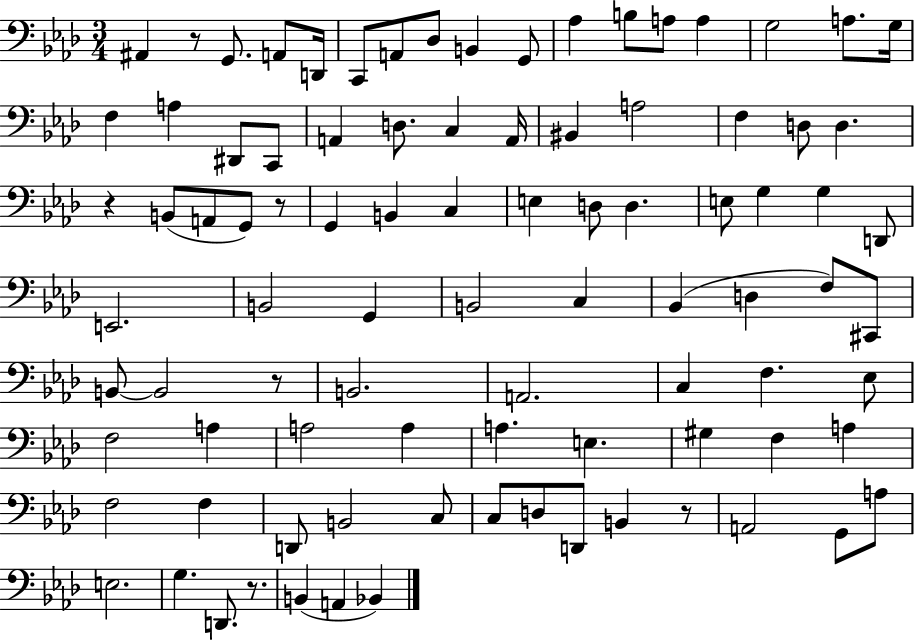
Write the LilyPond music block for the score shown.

{
  \clef bass
  \numericTimeSignature
  \time 3/4
  \key aes \major
  ais,4 r8 g,8. a,8 d,16 | c,8 a,8 des8 b,4 g,8 | aes4 b8 a8 a4 | g2 a8. g16 | \break f4 a4 dis,8 c,8 | a,4 d8. c4 a,16 | bis,4 a2 | f4 d8 d4. | \break r4 b,8( a,8 g,8) r8 | g,4 b,4 c4 | e4 d8 d4. | e8 g4 g4 d,8 | \break e,2. | b,2 g,4 | b,2 c4 | bes,4( d4 f8) cis,8 | \break b,8~ b,2 r8 | b,2. | a,2. | c4 f4. ees8 | \break f2 a4 | a2 a4 | a4. e4. | gis4 f4 a4 | \break f2 f4 | d,8 b,2 c8 | c8 d8 d,8 b,4 r8 | a,2 g,8 a8 | \break e2. | g4. d,8. r8. | b,4( a,4 bes,4) | \bar "|."
}